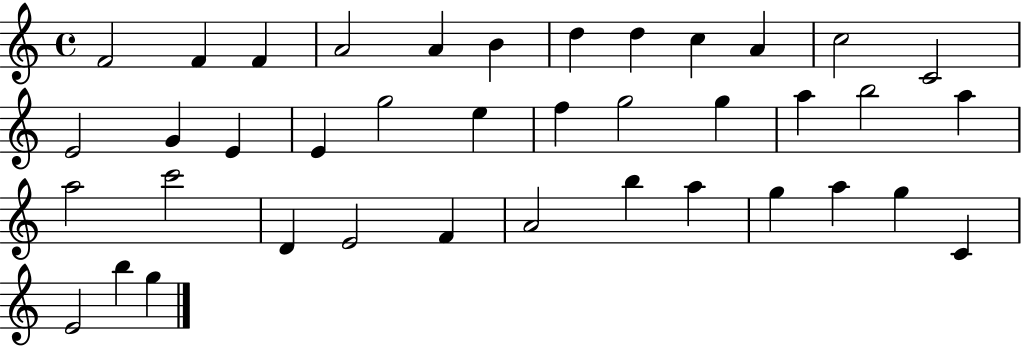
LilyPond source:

{
  \clef treble
  \time 4/4
  \defaultTimeSignature
  \key c \major
  f'2 f'4 f'4 | a'2 a'4 b'4 | d''4 d''4 c''4 a'4 | c''2 c'2 | \break e'2 g'4 e'4 | e'4 g''2 e''4 | f''4 g''2 g''4 | a''4 b''2 a''4 | \break a''2 c'''2 | d'4 e'2 f'4 | a'2 b''4 a''4 | g''4 a''4 g''4 c'4 | \break e'2 b''4 g''4 | \bar "|."
}